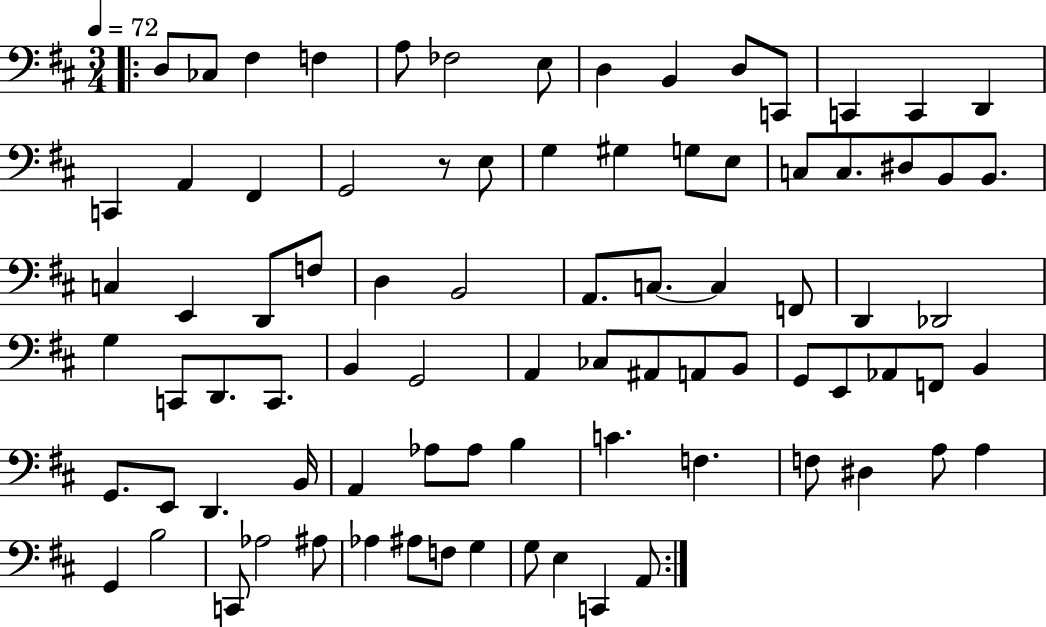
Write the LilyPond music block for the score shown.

{
  \clef bass
  \numericTimeSignature
  \time 3/4
  \key d \major
  \tempo 4 = 72
  \repeat volta 2 { \bar ".|:" d8 ces8 fis4 f4 | a8 fes2 e8 | d4 b,4 d8 c,8 | c,4 c,4 d,4 | \break c,4 a,4 fis,4 | g,2 r8 e8 | g4 gis4 g8 e8 | c8 c8. dis8 b,8 b,8. | \break c4 e,4 d,8 f8 | d4 b,2 | a,8. c8.~ c4 f,8 | d,4 des,2 | \break g4 c,8 d,8. c,8. | b,4 g,2 | a,4 ces8 ais,8 a,8 b,8 | g,8 e,8 aes,8 f,8 b,4 | \break g,8. e,8 d,4. b,16 | a,4 aes8 aes8 b4 | c'4. f4. | f8 dis4 a8 a4 | \break g,4 b2 | c,8 aes2 ais8 | aes4 ais8 f8 g4 | g8 e4 c,4 a,8 | \break }
}